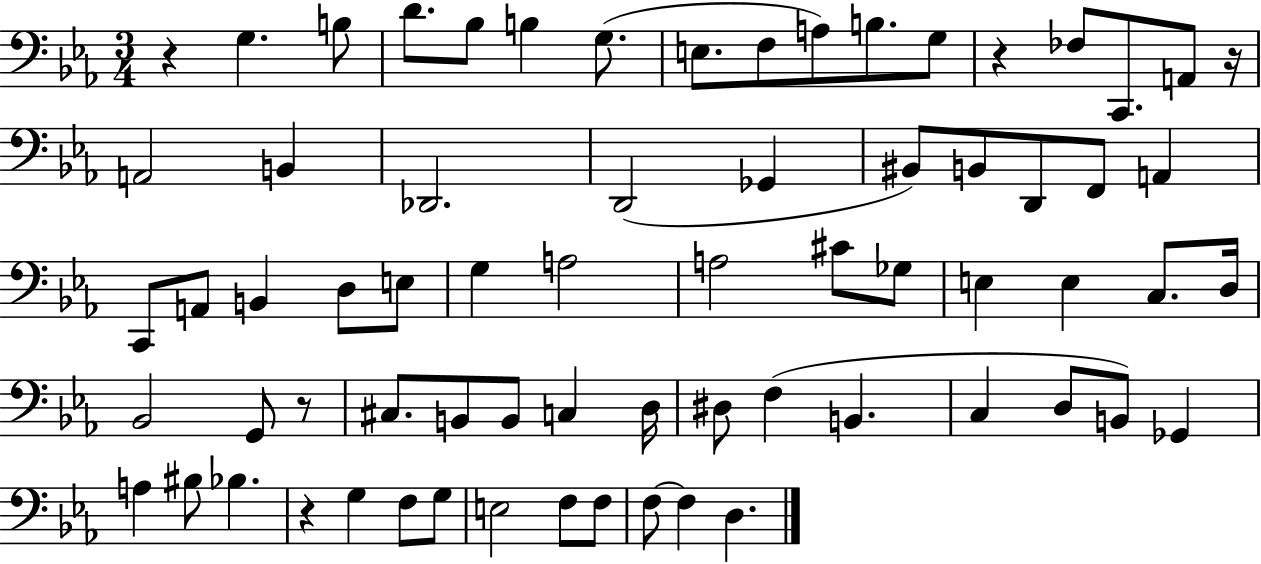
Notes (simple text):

R/q G3/q. B3/e D4/e. Bb3/e B3/q G3/e. E3/e. F3/e A3/e B3/e. G3/e R/q Fb3/e C2/e. A2/e R/s A2/h B2/q Db2/h. D2/h Gb2/q B#2/e B2/e D2/e F2/e A2/q C2/e A2/e B2/q D3/e E3/e G3/q A3/h A3/h C#4/e Gb3/e E3/q E3/q C3/e. D3/s Bb2/h G2/e R/e C#3/e. B2/e B2/e C3/q D3/s D#3/e F3/q B2/q. C3/q D3/e B2/e Gb2/q A3/q B#3/e Bb3/q. R/q G3/q F3/e G3/e E3/h F3/e F3/e F3/e F3/q D3/q.